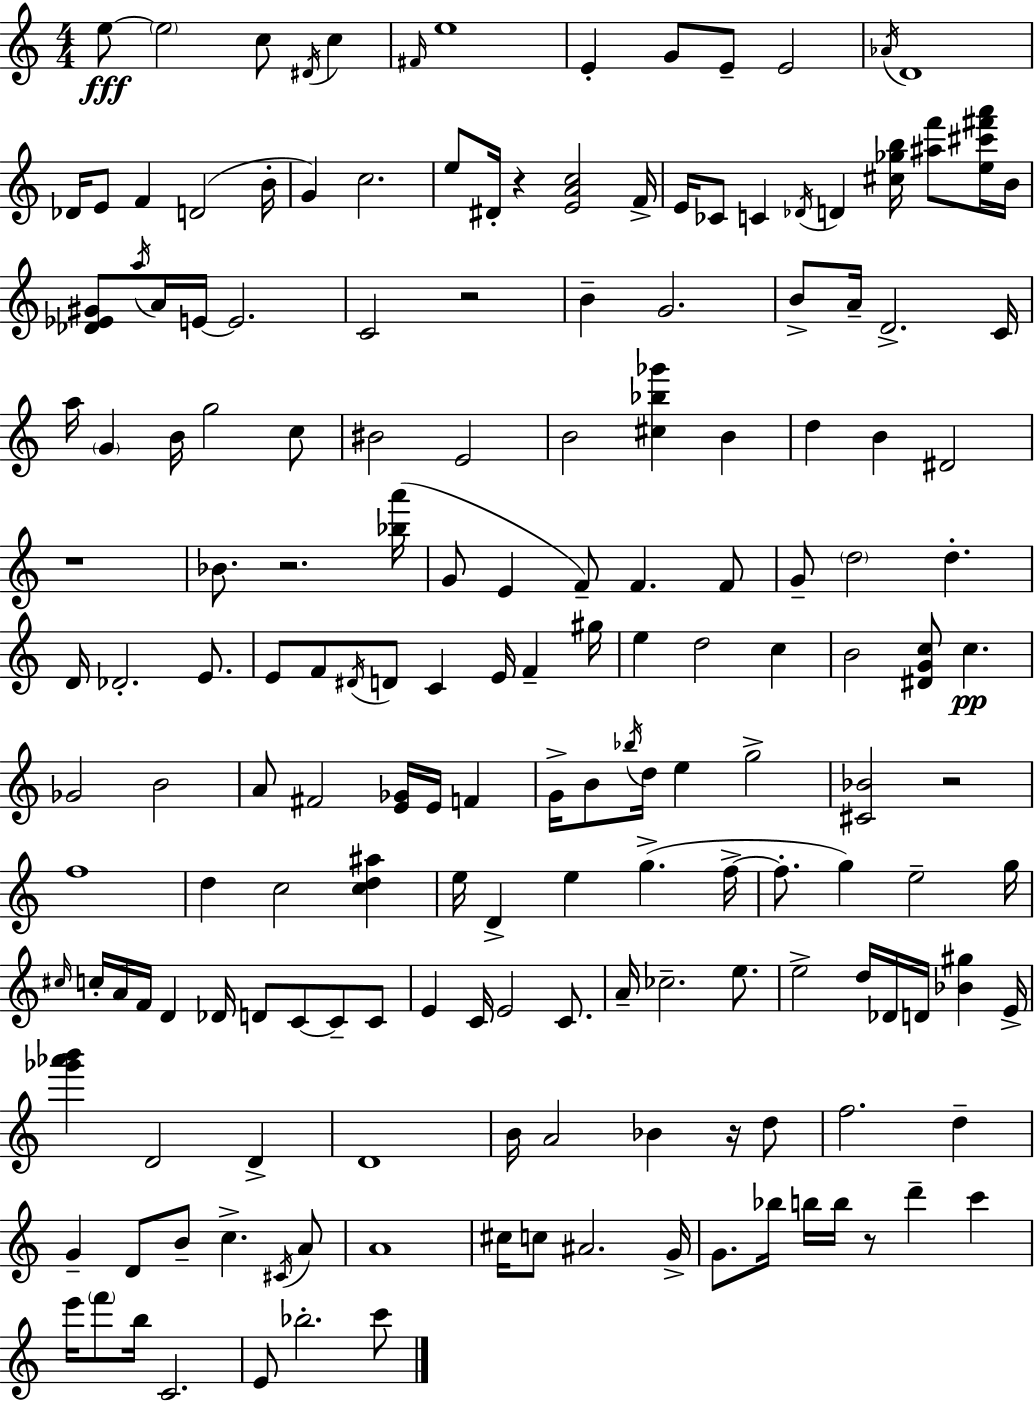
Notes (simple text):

E5/e E5/h C5/e {D#4/s} C5/q {F#4/s} E5/w E4/q G4/e E4/e E4/h {Ab4/s} D4/w Db4/s E4/e F4/q D4/h B4/s G4/q C5/h. E5/e D#4/s R/q [E4,A4,C5]/h F4/s E4/s Cb4/e C4/q {Db4/s} D4/q [C#5,Gb5,B5]/s [A#5,F6]/e [E5,C#6,F#6,A6]/s B4/s [Db4,Eb4,G#4]/e {A5/s} A4/s E4/s E4/h. C4/h R/h B4/q G4/h. B4/e A4/s D4/h. C4/s A5/s G4/q B4/s G5/h C5/e B#4/h E4/h B4/h [C#5,Bb5,Gb6]/q B4/q D5/q B4/q D#4/h R/w Bb4/e. R/h. [Bb5,A6]/s G4/e E4/q F4/e F4/q. F4/e G4/e D5/h D5/q. D4/s Db4/h. E4/e. E4/e F4/e {D#4/s} D4/e C4/q E4/s F4/q G#5/s E5/q D5/h C5/q B4/h [D#4,G4,C5]/e C5/q. Gb4/h B4/h A4/e F#4/h [E4,Gb4]/s E4/s F4/q G4/s B4/e {Bb5/s} D5/s E5/q G5/h [C#4,Bb4]/h R/h F5/w D5/q C5/h [C5,D5,A#5]/q E5/s D4/q E5/q G5/q. F5/s F5/e. G5/q E5/h G5/s {C#5/s} C5/s A4/s F4/s D4/q Db4/s D4/e C4/e C4/e C4/e E4/q C4/s E4/h C4/e. A4/s Cb5/h. E5/e. E5/h D5/s Db4/s D4/s [Bb4,G#5]/q E4/s [Gb6,Ab6,B6]/q D4/h D4/q D4/w B4/s A4/h Bb4/q R/s D5/e F5/h. D5/q G4/q D4/e B4/e C5/q. {C#4/s} A4/e A4/w C#5/s C5/e A#4/h. G4/s G4/e. Bb5/s B5/s B5/s R/e D6/q C6/q E6/s F6/e B5/s C4/h. E4/e Bb5/h. C6/e